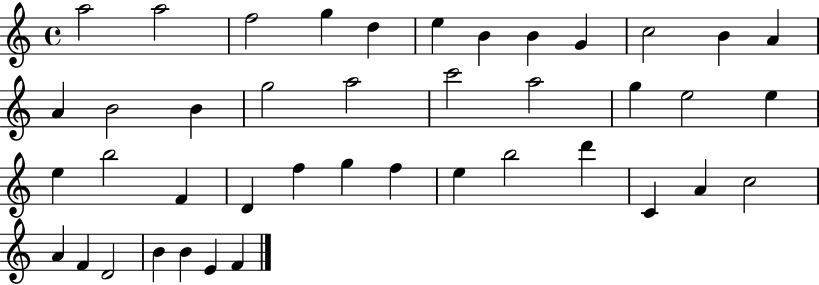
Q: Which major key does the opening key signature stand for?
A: C major